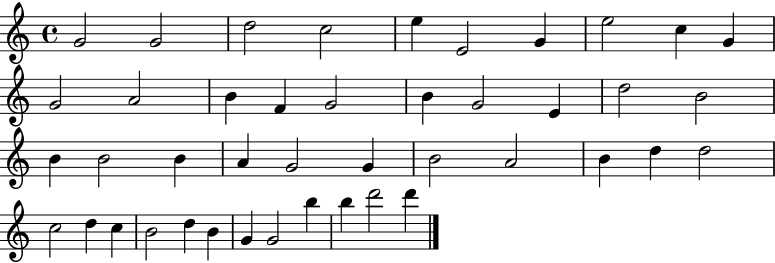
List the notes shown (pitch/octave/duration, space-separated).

G4/h G4/h D5/h C5/h E5/q E4/h G4/q E5/h C5/q G4/q G4/h A4/h B4/q F4/q G4/h B4/q G4/h E4/q D5/h B4/h B4/q B4/h B4/q A4/q G4/h G4/q B4/h A4/h B4/q D5/q D5/h C5/h D5/q C5/q B4/h D5/q B4/q G4/q G4/h B5/q B5/q D6/h D6/q